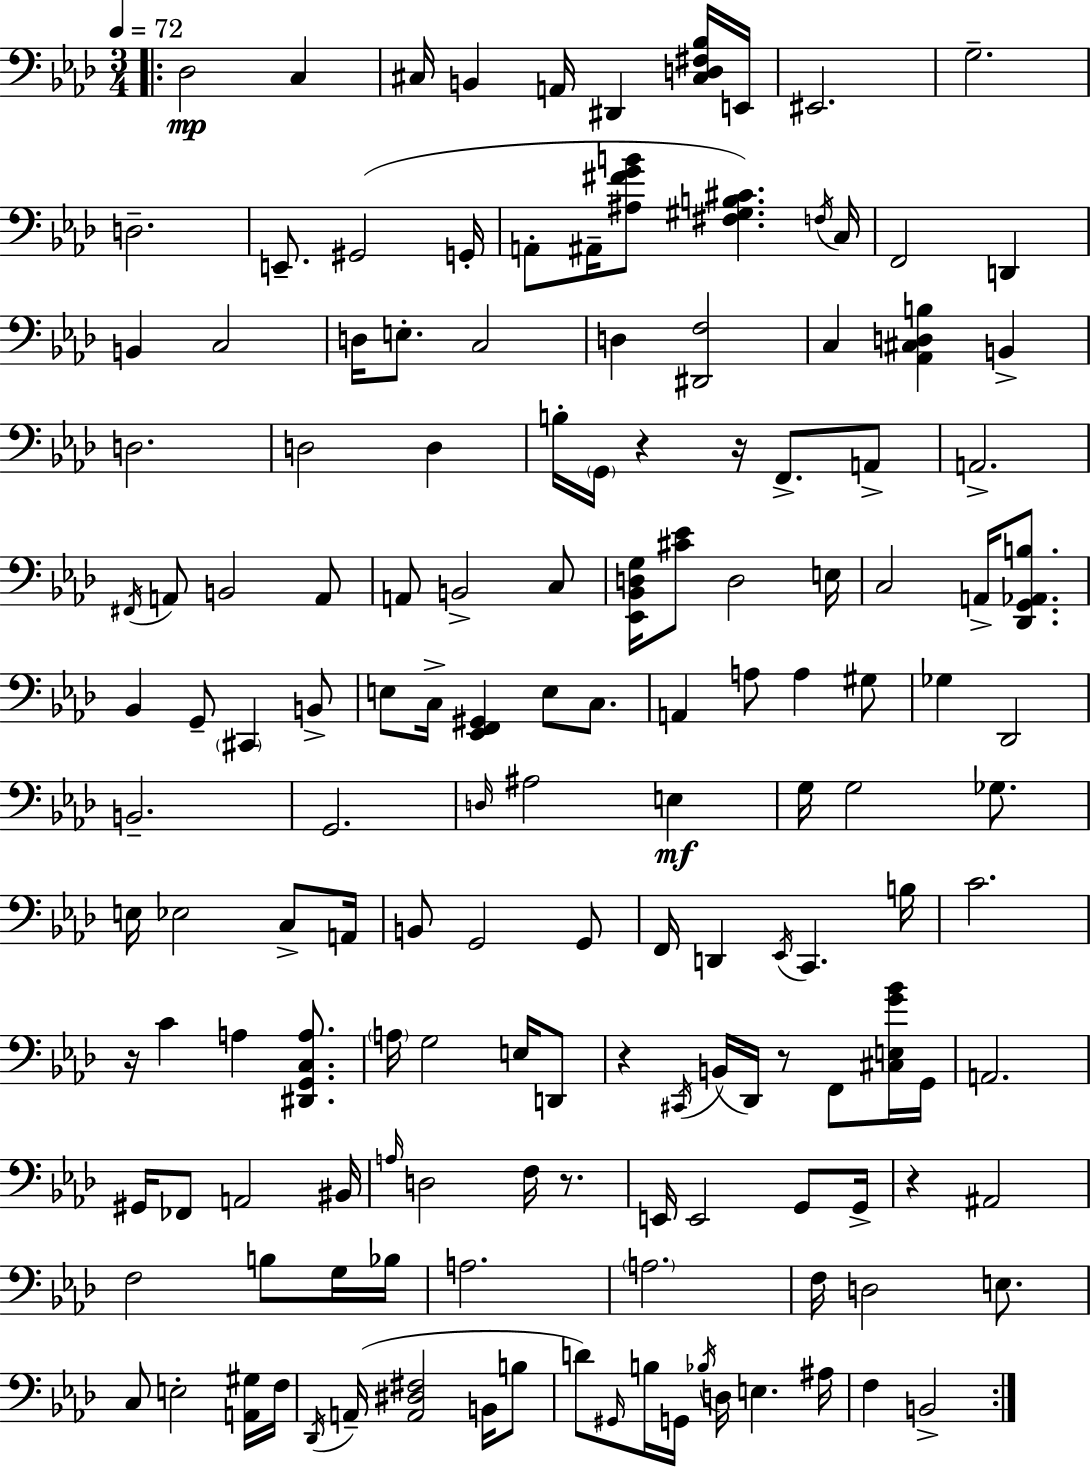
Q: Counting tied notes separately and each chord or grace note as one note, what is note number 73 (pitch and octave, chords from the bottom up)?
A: A#3